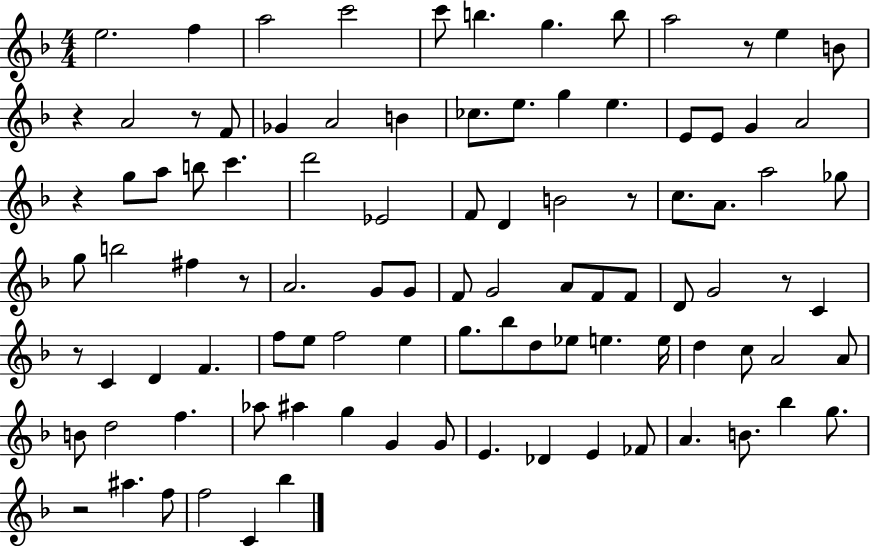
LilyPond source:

{
  \clef treble
  \numericTimeSignature
  \time 4/4
  \key f \major
  e''2. f''4 | a''2 c'''2 | c'''8 b''4. g''4. b''8 | a''2 r8 e''4 b'8 | \break r4 a'2 r8 f'8 | ges'4 a'2 b'4 | ces''8. e''8. g''4 e''4. | e'8 e'8 g'4 a'2 | \break r4 g''8 a''8 b''8 c'''4. | d'''2 ees'2 | f'8 d'4 b'2 r8 | c''8. a'8. a''2 ges''8 | \break g''8 b''2 fis''4 r8 | a'2. g'8 g'8 | f'8 g'2 a'8 f'8 f'8 | d'8 g'2 r8 c'4 | \break r8 c'4 d'4 f'4. | f''8 e''8 f''2 e''4 | g''8. bes''8 d''8 ees''8 e''4. e''16 | d''4 c''8 a'2 a'8 | \break b'8 d''2 f''4. | aes''8 ais''4 g''4 g'4 g'8 | e'4. des'4 e'4 fes'8 | a'4. b'8. bes''4 g''8. | \break r2 ais''4. f''8 | f''2 c'4 bes''4 | \bar "|."
}